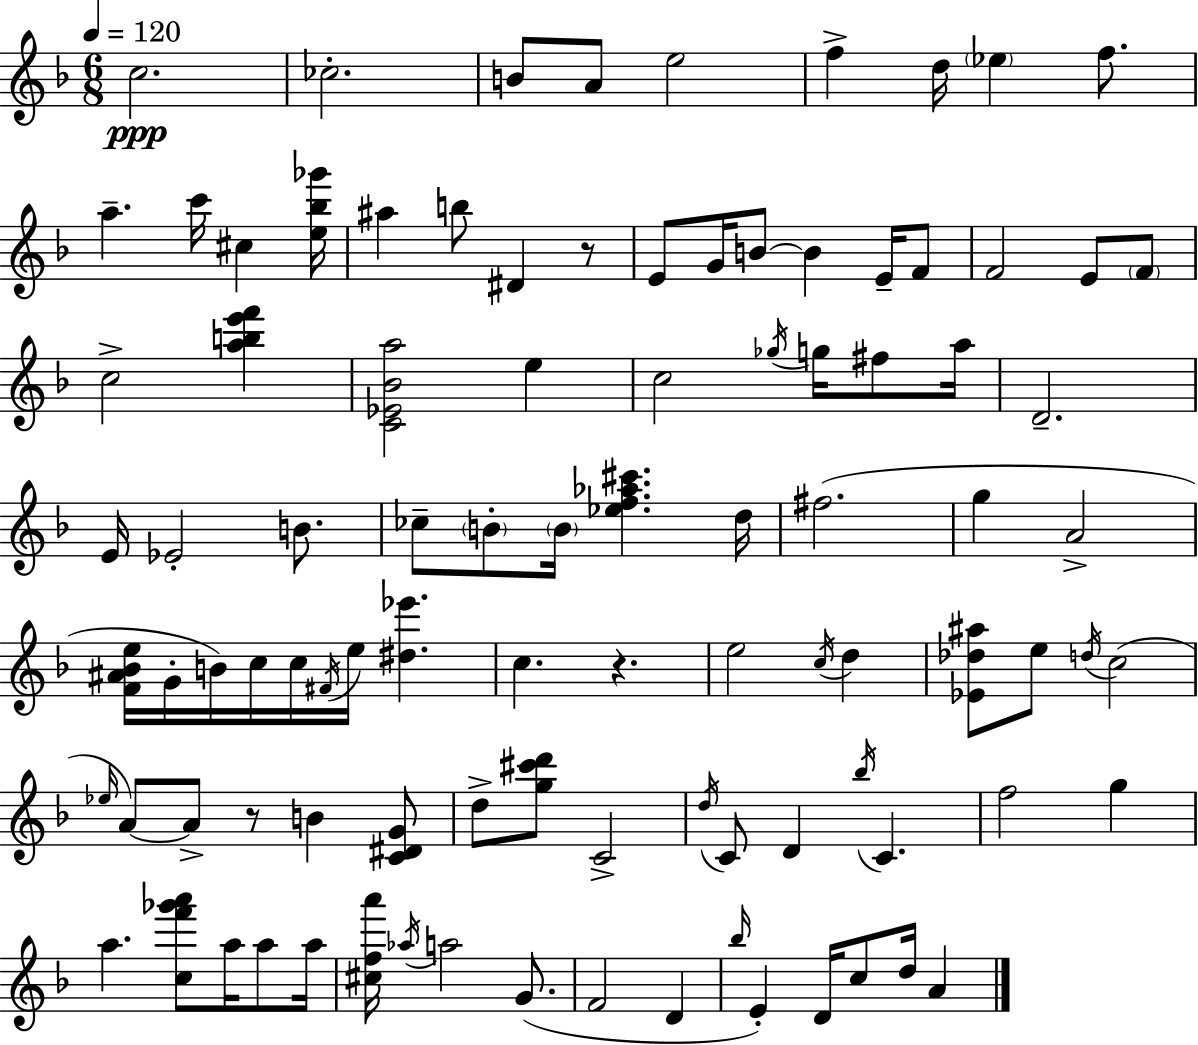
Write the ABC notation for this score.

X:1
T:
M:6/8
L:1/8
Q:1/4=120
K:F
!ppp!c6 | ._c6 | =B A e4 | !accent!f2 d/2 _e2 f3/2 |
!tenuto!a3 c'/2 ^c2 [eb_g']/2 | ^a2 =b ^D2 z | E G/2 =B- =B2 !tenuto!E/2 F | F4 E F |
!accent!c4 [a=be'f']2 | [C_EBa]4 =e2 | c4 {/_g/2} =g/2 ^f a/2 | !tenuto!D6 |
E/2 ._E4 =B3/2 | !tenuto!_c .=B =B/2 [_ef_a^c']3 d/2 | (^f6 | g2 !accent!A4 |
[F^ABe]/2 .G/2 =B/2) c/2 c/2 {/^F/2} e/2 [^d_e']3 | c3 z3 | e4 {/c/2} d2 | [_E_d^a] =e {/=d/2} (c4 |
{_e/2} A-) !accent!A z =B2 [C^DG] | !accent!d [g^c'd'] !accent!=C4 | {/d/2} C D2 {/b/2} C3 | f4 g2 |
a3 [cf'_g'a'] a/2 a a/2 | [^cfa']/2 {/_a/2} =a4 (G3/2 | F4 D2 | {b/2} .E2) D/2 c d/2 A2 |]